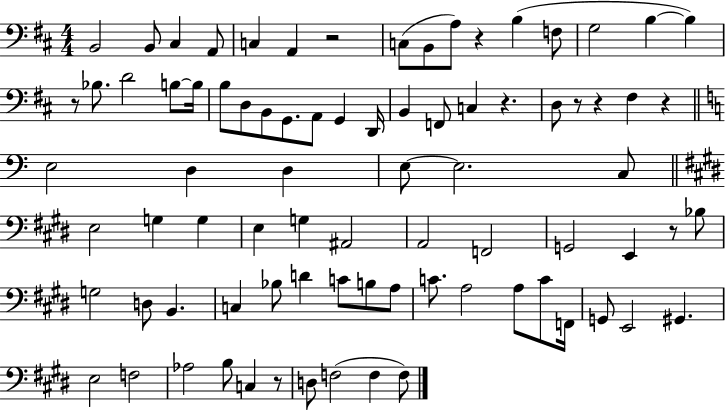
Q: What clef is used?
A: bass